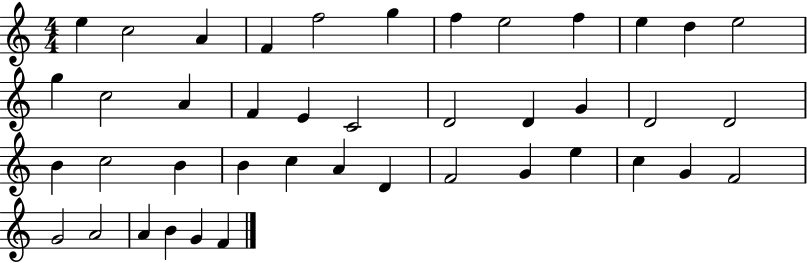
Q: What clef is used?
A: treble